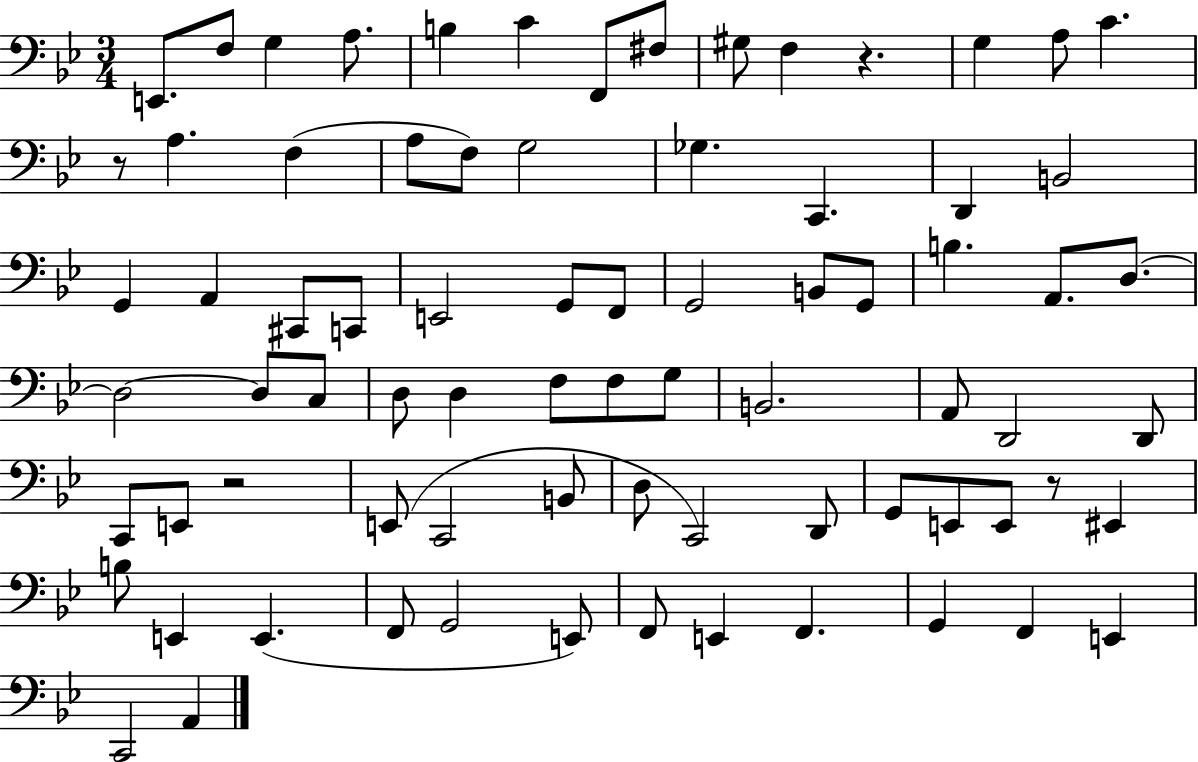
E2/e. F3/e G3/q A3/e. B3/q C4/q F2/e F#3/e G#3/e F3/q R/q. G3/q A3/e C4/q. R/e A3/q. F3/q A3/e F3/e G3/h Gb3/q. C2/q. D2/q B2/h G2/q A2/q C#2/e C2/e E2/h G2/e F2/e G2/h B2/e G2/e B3/q. A2/e. D3/e. D3/h D3/e C3/e D3/e D3/q F3/e F3/e G3/e B2/h. A2/e D2/h D2/e C2/e E2/e R/h E2/e C2/h B2/e D3/e C2/h D2/e G2/e E2/e E2/e R/e E#2/q B3/e E2/q E2/q. F2/e G2/h E2/e F2/e E2/q F2/q. G2/q F2/q E2/q C2/h A2/q